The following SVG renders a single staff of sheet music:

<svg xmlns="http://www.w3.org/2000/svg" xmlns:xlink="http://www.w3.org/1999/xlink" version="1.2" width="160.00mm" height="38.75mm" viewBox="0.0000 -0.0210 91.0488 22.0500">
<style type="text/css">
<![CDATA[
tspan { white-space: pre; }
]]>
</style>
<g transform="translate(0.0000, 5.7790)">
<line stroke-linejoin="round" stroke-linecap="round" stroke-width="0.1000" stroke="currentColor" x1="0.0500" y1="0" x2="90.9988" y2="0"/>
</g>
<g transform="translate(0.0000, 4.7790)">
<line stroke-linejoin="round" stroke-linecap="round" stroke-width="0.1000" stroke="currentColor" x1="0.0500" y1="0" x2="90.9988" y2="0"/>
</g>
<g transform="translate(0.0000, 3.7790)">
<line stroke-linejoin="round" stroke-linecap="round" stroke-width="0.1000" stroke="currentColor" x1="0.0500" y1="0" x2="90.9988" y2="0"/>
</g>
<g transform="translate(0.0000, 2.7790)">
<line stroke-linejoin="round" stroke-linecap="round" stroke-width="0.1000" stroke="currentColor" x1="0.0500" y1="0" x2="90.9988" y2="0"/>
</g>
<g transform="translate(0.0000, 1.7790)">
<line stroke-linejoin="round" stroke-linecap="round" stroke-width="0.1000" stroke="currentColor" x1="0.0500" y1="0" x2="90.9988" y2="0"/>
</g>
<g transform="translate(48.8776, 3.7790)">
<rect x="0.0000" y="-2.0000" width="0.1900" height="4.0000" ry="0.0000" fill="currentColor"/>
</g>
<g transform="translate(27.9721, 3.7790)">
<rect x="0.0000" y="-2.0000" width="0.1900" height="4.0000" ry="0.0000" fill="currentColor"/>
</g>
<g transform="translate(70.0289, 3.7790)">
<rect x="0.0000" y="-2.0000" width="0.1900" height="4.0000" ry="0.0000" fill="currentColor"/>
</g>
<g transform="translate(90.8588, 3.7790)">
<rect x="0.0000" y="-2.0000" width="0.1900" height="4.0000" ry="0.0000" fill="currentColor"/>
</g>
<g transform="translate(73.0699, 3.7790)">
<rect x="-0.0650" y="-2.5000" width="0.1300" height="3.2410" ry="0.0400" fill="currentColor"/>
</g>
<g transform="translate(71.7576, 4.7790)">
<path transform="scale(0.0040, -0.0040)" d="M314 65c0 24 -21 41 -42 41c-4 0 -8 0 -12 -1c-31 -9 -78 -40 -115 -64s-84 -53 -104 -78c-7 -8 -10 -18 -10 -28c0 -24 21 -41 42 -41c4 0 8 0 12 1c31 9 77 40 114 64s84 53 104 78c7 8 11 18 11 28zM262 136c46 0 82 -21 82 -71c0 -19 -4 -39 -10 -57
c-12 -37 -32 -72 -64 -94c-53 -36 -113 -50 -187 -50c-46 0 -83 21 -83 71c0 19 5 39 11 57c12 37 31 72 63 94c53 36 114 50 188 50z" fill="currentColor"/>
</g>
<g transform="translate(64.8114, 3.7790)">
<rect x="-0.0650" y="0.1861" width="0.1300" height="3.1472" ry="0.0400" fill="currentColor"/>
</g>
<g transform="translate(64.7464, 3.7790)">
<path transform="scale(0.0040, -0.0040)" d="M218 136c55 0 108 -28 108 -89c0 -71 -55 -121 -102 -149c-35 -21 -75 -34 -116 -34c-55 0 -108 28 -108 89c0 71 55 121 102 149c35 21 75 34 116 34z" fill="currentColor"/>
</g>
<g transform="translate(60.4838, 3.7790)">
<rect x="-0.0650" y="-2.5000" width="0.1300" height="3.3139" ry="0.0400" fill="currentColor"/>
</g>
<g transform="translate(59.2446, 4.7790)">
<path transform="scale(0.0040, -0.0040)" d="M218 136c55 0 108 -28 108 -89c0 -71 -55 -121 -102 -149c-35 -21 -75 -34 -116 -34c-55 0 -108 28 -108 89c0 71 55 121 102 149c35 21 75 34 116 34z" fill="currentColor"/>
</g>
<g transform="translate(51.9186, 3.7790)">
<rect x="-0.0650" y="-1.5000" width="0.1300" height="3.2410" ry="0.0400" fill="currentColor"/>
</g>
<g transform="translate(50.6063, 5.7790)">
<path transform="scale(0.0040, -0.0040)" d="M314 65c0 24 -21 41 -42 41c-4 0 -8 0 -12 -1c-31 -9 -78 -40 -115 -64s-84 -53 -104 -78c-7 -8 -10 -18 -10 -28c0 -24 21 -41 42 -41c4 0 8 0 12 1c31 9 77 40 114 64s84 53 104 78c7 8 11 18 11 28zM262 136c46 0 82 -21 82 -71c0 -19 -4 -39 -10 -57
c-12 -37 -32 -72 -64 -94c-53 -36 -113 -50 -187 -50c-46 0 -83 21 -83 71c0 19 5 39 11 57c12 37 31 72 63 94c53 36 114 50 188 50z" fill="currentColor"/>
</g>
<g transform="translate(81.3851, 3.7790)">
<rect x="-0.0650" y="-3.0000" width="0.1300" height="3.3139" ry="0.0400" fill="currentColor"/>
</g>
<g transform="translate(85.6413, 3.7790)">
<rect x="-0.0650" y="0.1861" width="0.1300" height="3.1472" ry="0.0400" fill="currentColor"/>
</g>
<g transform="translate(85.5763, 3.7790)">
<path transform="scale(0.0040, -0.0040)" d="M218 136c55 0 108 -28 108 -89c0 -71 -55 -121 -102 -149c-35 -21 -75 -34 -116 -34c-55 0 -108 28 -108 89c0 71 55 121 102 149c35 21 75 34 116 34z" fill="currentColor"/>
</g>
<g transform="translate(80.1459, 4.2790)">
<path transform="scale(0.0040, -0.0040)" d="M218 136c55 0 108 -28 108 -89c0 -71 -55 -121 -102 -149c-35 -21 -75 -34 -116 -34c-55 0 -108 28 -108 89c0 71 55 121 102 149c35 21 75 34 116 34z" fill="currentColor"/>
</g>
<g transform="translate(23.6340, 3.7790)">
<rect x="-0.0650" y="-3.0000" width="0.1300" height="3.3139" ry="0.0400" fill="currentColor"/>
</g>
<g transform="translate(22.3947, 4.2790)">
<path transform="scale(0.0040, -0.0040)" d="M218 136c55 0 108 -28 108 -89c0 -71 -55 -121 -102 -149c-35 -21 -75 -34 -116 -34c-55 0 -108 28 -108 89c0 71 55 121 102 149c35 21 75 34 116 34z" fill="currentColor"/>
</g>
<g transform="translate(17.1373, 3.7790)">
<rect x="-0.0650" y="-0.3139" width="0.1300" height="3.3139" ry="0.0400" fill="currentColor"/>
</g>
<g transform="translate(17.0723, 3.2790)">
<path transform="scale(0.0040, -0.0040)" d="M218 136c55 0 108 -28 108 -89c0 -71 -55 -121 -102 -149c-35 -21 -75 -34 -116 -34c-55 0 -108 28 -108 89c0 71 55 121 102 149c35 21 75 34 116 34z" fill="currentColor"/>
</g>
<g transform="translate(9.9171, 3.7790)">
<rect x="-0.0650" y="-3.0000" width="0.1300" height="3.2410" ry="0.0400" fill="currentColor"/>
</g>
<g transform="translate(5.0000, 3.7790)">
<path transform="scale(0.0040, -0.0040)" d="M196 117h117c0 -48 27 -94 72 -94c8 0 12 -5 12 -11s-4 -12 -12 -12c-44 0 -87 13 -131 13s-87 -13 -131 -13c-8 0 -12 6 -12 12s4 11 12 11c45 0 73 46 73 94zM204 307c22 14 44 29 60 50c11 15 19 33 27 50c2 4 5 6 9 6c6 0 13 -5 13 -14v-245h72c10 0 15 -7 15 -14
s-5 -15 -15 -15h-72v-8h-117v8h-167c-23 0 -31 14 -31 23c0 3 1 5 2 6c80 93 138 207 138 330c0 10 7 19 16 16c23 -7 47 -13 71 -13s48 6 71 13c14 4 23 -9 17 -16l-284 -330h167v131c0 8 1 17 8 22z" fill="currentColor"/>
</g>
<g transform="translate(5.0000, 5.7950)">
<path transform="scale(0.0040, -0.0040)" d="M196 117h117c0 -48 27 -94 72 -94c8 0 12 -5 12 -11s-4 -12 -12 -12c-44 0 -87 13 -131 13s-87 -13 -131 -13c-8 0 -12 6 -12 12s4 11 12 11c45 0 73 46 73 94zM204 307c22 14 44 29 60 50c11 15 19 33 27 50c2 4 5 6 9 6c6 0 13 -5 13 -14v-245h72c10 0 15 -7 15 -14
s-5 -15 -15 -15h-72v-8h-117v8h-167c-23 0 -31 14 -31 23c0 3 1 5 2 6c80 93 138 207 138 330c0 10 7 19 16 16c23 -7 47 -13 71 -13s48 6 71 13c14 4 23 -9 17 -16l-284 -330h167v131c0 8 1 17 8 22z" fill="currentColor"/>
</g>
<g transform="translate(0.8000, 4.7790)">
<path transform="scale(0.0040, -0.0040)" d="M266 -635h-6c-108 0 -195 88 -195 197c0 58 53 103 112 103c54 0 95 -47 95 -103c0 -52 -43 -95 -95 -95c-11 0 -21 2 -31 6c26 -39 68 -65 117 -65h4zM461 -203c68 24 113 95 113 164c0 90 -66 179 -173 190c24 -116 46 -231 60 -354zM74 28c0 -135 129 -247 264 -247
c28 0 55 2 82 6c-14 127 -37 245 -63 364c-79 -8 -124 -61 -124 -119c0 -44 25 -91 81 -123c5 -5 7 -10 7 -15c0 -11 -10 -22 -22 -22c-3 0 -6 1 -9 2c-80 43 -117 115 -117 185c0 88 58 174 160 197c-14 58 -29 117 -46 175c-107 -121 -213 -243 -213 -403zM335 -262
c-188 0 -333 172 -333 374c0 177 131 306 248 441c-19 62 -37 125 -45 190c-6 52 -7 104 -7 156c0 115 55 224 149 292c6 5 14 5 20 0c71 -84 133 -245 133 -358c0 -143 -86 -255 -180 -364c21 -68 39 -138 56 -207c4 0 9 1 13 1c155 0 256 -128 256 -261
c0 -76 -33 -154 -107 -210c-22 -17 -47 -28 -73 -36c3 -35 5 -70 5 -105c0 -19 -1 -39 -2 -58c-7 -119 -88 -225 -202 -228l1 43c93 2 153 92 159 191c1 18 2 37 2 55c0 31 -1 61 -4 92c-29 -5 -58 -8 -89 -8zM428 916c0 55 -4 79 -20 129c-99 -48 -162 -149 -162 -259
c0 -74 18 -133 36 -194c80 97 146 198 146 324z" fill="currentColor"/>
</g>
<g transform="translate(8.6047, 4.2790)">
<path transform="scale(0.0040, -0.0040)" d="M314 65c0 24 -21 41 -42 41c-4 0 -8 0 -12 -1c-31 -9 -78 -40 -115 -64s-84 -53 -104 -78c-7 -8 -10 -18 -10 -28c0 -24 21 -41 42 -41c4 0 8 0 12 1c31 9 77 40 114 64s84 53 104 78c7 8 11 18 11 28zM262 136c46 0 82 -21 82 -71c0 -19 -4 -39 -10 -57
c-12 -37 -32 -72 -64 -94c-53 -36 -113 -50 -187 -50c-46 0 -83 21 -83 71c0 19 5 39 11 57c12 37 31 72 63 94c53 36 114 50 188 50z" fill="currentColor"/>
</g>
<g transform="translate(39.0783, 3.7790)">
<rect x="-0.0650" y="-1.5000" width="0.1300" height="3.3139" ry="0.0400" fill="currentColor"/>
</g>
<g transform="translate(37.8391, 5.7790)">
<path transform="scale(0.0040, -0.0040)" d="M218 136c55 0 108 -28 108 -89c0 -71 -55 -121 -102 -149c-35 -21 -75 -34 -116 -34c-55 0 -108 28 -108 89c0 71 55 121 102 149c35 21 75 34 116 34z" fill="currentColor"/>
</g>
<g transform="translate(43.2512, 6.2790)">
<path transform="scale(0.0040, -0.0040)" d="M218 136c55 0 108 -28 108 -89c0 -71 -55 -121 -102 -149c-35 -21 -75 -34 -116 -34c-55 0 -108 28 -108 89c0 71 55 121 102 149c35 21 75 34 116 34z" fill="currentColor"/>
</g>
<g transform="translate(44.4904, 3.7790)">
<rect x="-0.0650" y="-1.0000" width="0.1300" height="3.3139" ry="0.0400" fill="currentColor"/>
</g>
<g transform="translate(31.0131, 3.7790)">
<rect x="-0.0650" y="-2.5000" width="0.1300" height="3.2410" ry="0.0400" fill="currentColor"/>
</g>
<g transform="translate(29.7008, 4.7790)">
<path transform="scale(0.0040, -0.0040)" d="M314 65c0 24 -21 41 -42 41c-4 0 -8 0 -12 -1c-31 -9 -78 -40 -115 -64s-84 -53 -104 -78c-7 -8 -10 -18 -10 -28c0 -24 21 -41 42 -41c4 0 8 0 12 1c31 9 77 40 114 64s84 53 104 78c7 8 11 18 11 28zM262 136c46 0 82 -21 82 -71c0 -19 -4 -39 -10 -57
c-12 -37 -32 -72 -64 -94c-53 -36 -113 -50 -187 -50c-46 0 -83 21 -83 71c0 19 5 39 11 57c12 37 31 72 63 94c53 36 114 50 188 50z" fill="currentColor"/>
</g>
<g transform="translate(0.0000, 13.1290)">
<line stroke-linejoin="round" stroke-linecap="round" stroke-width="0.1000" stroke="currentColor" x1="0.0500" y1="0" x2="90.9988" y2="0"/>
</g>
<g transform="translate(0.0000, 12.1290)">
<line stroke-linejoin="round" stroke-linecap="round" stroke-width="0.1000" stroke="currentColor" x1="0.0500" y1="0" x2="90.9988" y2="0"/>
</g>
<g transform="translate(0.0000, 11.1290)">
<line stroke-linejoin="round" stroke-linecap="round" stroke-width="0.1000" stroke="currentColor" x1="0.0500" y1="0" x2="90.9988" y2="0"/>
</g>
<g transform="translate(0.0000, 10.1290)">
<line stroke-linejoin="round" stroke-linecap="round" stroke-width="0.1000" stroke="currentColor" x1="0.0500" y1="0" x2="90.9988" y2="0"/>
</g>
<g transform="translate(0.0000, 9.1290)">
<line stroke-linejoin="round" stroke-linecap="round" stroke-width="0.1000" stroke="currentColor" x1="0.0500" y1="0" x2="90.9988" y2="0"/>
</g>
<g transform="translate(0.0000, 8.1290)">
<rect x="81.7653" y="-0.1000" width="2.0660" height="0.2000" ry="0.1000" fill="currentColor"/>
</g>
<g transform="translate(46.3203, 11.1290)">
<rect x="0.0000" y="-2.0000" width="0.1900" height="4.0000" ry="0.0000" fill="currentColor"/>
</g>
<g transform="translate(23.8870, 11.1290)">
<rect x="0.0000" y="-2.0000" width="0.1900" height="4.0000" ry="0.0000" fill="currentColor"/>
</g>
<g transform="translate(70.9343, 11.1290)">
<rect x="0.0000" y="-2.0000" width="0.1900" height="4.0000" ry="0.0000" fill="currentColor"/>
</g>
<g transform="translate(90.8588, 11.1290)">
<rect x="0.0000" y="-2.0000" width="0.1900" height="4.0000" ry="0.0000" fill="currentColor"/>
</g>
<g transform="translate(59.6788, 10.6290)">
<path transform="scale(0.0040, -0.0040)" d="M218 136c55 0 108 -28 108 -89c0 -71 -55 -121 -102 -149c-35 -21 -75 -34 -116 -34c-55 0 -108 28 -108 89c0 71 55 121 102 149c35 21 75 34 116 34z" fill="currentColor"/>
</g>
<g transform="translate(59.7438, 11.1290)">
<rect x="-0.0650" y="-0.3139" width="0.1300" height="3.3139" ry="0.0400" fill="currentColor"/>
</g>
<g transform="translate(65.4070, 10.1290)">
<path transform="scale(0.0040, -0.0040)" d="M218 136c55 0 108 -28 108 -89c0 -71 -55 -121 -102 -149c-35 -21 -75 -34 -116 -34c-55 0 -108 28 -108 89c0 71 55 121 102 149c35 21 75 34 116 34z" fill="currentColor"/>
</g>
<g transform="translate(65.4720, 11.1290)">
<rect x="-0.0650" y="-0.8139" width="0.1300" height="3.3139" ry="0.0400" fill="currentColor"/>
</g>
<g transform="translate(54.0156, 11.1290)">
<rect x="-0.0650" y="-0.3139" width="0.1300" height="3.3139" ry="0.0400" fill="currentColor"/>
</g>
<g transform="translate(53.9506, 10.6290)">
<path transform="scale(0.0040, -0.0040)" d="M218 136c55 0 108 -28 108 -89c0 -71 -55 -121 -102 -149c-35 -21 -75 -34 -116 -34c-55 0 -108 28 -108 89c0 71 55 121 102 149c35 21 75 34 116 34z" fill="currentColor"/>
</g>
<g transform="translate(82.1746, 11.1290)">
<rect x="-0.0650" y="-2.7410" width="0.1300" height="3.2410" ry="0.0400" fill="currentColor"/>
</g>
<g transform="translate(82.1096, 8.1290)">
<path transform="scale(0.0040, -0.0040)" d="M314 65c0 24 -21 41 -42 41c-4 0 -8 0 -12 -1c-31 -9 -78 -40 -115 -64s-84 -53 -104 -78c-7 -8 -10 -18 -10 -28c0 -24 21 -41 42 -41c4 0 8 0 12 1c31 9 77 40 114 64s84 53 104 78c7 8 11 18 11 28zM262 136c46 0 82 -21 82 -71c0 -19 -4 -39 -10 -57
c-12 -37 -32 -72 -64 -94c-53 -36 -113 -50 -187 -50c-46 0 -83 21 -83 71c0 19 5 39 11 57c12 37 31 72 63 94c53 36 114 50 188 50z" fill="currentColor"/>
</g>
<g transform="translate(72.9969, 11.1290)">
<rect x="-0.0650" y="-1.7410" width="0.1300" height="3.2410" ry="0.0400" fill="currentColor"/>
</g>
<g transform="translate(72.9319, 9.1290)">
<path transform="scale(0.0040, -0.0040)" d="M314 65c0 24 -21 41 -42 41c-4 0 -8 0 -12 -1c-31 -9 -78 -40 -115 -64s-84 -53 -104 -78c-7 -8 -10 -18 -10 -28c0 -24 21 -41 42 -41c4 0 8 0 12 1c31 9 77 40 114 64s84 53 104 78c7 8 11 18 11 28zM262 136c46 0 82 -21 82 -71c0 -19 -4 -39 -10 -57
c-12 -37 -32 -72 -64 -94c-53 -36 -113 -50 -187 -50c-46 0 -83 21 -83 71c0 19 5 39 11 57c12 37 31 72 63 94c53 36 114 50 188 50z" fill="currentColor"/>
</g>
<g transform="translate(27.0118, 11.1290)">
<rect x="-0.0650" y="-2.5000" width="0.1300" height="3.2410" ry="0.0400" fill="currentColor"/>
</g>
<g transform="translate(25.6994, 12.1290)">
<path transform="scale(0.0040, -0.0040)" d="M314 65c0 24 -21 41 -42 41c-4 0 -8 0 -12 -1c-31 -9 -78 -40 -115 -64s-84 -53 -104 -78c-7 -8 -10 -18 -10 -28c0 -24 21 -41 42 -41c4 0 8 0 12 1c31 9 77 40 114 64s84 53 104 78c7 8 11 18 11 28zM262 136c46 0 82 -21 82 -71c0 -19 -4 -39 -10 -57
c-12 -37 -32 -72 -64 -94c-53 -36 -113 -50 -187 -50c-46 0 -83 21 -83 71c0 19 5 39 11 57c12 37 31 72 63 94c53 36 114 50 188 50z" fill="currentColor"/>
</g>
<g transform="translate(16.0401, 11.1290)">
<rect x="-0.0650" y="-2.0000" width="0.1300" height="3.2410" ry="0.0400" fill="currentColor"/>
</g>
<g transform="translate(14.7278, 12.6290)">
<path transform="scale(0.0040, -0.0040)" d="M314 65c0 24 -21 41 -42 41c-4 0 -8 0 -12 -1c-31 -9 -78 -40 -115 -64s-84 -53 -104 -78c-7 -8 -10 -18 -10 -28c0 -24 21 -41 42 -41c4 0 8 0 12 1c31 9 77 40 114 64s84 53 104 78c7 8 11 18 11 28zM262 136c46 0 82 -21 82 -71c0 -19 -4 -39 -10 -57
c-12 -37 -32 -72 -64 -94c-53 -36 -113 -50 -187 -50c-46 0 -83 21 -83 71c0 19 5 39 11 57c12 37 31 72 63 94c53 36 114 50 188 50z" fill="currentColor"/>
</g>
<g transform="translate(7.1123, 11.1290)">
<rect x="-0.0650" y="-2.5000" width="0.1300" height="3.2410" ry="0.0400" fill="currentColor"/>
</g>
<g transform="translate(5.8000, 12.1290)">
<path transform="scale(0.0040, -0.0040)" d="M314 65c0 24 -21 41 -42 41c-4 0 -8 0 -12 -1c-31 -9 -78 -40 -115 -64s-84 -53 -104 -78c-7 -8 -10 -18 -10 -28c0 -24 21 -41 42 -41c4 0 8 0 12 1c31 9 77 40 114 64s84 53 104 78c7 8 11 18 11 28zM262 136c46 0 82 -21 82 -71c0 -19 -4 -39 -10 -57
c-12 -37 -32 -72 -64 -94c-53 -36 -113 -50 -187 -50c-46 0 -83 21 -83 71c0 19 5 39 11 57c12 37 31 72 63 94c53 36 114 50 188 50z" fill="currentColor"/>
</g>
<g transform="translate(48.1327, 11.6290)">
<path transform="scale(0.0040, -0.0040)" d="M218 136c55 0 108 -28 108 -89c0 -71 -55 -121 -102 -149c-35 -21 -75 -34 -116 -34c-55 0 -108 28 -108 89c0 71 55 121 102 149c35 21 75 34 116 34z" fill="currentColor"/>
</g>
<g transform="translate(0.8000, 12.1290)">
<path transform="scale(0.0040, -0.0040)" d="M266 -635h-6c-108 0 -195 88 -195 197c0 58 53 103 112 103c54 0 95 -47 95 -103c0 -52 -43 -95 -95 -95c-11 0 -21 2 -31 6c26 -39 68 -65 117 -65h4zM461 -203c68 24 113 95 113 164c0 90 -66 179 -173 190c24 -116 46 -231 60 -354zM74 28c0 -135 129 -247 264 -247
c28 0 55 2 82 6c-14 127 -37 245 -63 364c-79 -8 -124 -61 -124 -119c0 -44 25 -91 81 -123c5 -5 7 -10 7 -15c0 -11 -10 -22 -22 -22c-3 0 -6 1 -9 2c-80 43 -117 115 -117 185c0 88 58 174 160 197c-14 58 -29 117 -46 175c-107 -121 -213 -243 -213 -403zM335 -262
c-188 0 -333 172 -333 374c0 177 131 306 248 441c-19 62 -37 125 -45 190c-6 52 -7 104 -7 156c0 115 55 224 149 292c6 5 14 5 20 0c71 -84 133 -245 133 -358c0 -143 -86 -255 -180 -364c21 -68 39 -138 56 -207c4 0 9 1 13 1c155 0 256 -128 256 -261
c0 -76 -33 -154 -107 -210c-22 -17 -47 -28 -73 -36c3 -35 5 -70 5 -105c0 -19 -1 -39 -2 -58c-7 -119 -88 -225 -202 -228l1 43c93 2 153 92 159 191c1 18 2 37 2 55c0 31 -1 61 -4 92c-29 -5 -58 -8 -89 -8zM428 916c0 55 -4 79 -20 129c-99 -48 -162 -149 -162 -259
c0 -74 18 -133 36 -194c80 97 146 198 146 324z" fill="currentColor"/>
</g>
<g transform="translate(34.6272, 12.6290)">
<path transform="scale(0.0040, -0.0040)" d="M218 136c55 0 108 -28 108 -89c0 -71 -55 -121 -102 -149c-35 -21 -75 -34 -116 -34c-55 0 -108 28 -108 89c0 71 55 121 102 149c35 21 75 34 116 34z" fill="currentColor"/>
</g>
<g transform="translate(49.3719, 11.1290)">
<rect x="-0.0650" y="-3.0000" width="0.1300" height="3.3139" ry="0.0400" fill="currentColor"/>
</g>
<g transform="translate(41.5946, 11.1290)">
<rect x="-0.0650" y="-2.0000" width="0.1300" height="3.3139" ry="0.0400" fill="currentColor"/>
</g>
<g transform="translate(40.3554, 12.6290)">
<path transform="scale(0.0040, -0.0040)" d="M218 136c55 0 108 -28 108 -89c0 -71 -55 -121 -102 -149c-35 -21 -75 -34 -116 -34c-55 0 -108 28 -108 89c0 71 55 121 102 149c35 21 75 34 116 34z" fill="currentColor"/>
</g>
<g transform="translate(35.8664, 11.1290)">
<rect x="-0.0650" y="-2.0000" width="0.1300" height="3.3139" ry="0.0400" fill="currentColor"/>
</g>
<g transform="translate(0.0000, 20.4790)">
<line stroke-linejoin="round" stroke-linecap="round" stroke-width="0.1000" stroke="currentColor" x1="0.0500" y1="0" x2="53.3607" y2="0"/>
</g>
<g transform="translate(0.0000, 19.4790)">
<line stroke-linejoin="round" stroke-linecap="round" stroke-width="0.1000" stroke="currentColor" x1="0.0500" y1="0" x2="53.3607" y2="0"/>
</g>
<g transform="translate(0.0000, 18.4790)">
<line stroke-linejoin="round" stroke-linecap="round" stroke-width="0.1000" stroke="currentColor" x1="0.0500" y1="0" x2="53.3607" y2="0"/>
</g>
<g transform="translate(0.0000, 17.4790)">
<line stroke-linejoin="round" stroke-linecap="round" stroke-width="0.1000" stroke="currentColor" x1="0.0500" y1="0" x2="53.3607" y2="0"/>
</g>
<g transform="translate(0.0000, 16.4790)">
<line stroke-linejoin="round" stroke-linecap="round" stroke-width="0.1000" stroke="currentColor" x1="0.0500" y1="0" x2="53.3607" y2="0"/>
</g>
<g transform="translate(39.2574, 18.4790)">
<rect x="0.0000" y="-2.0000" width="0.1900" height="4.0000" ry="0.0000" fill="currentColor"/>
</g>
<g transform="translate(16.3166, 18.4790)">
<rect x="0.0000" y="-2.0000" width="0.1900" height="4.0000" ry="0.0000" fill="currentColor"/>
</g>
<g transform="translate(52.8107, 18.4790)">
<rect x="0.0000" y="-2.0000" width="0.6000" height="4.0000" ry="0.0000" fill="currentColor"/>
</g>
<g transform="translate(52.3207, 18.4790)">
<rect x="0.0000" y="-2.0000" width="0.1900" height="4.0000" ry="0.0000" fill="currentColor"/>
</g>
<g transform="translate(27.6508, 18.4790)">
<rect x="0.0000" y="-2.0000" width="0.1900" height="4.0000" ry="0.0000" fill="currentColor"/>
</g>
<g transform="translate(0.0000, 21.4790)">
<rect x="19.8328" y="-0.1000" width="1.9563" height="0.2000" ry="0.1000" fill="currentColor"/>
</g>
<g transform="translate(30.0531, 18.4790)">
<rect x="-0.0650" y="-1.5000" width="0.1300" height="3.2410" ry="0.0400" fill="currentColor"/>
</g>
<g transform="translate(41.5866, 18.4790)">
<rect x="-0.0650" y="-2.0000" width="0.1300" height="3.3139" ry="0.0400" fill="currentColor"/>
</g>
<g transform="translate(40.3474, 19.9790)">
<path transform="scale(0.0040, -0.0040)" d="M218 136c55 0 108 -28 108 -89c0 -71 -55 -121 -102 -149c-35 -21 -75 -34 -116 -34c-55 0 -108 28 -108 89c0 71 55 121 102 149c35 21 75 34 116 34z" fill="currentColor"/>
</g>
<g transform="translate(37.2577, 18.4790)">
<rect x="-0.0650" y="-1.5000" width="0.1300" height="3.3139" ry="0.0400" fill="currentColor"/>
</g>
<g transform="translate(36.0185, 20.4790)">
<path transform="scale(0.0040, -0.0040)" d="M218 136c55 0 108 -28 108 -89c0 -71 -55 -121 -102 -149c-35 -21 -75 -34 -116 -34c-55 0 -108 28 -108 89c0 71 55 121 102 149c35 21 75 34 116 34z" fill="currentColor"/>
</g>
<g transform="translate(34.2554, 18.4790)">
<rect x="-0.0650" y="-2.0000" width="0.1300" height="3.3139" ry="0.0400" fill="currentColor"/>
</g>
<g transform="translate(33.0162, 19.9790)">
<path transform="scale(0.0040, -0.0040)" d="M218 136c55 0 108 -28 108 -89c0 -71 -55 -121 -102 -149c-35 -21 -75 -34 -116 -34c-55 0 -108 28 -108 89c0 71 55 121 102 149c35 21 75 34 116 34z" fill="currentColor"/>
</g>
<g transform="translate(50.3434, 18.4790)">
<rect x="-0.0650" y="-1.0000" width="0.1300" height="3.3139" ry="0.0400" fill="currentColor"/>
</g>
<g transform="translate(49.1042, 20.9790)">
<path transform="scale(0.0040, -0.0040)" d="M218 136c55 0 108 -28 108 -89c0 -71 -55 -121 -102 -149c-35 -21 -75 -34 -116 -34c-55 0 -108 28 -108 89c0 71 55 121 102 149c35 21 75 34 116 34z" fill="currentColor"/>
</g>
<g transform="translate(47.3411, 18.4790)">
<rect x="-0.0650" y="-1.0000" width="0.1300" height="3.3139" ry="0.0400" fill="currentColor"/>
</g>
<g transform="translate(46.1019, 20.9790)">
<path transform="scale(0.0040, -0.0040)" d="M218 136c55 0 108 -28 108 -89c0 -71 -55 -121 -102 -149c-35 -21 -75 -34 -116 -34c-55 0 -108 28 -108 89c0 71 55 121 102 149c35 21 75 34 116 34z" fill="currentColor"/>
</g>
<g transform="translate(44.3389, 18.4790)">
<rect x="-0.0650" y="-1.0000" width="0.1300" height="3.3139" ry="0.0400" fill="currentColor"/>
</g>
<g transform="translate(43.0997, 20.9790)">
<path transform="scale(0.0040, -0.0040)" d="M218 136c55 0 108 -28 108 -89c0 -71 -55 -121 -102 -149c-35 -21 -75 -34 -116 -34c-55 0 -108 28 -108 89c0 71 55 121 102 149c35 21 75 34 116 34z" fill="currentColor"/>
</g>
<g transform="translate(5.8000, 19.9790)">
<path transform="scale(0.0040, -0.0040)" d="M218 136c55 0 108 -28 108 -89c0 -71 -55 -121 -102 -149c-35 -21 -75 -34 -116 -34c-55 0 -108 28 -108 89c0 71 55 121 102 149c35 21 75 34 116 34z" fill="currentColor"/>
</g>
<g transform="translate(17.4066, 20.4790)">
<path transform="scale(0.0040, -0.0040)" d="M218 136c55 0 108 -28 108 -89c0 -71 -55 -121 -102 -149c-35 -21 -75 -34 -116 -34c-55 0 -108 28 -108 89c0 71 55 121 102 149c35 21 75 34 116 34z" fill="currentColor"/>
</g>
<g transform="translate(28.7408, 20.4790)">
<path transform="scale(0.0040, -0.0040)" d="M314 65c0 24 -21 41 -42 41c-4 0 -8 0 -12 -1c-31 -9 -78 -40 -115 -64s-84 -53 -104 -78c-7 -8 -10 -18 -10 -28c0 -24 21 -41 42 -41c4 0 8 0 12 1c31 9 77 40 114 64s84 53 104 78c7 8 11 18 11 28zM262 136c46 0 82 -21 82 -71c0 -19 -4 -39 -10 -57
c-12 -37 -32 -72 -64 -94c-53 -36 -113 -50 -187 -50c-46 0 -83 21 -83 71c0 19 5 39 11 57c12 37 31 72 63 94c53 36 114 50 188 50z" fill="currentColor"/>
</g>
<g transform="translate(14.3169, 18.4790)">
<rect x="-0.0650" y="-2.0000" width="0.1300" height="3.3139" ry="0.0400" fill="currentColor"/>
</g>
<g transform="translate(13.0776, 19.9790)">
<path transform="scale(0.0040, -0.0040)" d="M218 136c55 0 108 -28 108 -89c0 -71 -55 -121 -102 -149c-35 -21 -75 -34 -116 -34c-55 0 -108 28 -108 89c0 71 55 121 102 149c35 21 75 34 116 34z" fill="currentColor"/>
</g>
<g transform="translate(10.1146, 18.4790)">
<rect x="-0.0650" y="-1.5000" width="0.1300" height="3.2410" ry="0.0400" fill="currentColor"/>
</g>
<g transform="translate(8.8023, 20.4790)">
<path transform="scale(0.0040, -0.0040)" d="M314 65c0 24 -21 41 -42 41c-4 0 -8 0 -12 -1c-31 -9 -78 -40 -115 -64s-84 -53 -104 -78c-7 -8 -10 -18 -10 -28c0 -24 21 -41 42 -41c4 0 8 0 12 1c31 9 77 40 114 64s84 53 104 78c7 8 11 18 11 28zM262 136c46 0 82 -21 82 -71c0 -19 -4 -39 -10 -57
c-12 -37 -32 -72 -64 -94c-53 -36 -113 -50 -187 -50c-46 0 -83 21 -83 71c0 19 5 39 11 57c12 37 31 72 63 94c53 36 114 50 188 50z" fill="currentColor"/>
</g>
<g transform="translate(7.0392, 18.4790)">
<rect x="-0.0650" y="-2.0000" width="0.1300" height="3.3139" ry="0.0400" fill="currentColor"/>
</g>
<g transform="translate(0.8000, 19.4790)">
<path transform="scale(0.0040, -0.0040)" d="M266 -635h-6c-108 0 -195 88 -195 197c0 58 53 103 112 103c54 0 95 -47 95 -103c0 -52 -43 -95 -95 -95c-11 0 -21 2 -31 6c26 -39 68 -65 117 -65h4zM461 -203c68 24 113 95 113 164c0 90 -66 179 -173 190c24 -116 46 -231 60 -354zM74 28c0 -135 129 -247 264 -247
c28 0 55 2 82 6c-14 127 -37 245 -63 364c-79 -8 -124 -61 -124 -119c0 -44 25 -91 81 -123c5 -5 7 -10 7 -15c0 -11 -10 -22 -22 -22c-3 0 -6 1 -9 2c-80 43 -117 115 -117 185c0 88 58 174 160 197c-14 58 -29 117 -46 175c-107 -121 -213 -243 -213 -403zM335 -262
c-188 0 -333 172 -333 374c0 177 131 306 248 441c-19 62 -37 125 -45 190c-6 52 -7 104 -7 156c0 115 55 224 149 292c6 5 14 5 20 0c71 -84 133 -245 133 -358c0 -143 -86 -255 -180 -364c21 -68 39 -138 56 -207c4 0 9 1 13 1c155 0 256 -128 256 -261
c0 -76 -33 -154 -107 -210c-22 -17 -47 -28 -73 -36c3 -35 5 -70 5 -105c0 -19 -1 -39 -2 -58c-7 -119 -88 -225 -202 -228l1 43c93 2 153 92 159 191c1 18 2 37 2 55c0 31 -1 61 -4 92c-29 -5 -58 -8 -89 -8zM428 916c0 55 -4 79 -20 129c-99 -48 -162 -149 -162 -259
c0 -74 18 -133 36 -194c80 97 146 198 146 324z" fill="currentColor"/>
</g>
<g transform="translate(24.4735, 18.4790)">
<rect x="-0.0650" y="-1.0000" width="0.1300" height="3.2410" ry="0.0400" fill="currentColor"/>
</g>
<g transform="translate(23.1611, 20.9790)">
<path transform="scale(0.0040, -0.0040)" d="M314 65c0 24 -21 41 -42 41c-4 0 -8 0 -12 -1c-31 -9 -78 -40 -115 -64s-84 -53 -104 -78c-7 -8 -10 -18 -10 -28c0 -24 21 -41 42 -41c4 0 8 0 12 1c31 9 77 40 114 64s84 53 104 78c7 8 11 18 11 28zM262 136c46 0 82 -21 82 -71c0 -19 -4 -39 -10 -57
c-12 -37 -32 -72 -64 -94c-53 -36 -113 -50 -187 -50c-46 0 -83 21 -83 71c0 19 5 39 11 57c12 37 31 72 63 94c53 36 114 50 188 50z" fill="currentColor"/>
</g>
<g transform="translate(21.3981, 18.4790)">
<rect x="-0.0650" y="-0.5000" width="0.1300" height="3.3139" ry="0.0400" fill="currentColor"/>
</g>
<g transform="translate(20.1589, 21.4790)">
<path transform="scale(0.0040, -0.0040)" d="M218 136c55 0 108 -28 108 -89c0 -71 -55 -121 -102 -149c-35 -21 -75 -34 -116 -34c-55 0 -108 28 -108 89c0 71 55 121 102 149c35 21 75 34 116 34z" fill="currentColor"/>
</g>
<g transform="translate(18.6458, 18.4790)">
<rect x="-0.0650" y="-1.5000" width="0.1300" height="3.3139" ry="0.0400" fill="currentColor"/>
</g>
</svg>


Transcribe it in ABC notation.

X:1
T:
M:4/4
L:1/8
K:C
A4 c2 A2 | G4 E2 D2 | E4 G2 B2 | G4 A2 B2 |
G4 F4 | G4 F2 F2 | A2 c2 c2 d2 | f4 a4 |
F2 E4 F2 | E2 C2 D4 | E4 F2 E2 | F2 D2 D2 D2 |]